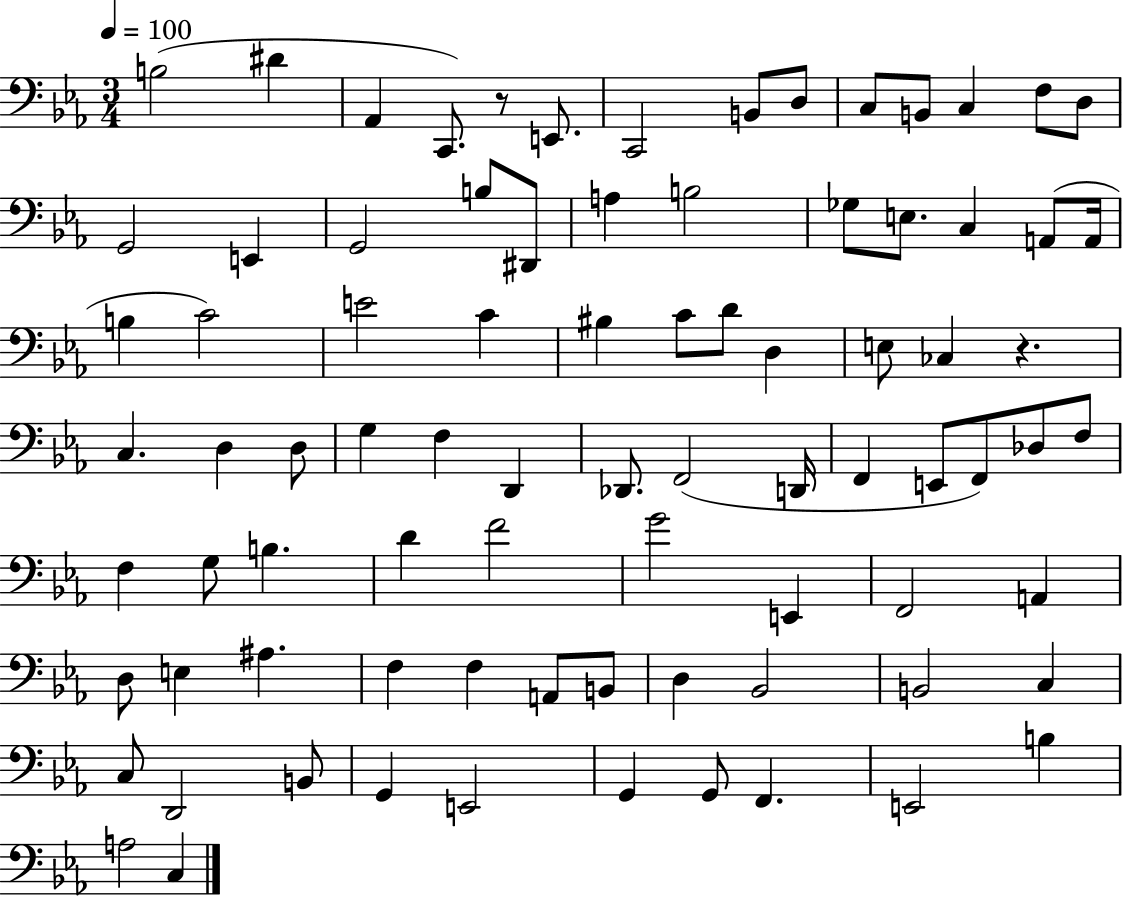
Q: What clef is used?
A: bass